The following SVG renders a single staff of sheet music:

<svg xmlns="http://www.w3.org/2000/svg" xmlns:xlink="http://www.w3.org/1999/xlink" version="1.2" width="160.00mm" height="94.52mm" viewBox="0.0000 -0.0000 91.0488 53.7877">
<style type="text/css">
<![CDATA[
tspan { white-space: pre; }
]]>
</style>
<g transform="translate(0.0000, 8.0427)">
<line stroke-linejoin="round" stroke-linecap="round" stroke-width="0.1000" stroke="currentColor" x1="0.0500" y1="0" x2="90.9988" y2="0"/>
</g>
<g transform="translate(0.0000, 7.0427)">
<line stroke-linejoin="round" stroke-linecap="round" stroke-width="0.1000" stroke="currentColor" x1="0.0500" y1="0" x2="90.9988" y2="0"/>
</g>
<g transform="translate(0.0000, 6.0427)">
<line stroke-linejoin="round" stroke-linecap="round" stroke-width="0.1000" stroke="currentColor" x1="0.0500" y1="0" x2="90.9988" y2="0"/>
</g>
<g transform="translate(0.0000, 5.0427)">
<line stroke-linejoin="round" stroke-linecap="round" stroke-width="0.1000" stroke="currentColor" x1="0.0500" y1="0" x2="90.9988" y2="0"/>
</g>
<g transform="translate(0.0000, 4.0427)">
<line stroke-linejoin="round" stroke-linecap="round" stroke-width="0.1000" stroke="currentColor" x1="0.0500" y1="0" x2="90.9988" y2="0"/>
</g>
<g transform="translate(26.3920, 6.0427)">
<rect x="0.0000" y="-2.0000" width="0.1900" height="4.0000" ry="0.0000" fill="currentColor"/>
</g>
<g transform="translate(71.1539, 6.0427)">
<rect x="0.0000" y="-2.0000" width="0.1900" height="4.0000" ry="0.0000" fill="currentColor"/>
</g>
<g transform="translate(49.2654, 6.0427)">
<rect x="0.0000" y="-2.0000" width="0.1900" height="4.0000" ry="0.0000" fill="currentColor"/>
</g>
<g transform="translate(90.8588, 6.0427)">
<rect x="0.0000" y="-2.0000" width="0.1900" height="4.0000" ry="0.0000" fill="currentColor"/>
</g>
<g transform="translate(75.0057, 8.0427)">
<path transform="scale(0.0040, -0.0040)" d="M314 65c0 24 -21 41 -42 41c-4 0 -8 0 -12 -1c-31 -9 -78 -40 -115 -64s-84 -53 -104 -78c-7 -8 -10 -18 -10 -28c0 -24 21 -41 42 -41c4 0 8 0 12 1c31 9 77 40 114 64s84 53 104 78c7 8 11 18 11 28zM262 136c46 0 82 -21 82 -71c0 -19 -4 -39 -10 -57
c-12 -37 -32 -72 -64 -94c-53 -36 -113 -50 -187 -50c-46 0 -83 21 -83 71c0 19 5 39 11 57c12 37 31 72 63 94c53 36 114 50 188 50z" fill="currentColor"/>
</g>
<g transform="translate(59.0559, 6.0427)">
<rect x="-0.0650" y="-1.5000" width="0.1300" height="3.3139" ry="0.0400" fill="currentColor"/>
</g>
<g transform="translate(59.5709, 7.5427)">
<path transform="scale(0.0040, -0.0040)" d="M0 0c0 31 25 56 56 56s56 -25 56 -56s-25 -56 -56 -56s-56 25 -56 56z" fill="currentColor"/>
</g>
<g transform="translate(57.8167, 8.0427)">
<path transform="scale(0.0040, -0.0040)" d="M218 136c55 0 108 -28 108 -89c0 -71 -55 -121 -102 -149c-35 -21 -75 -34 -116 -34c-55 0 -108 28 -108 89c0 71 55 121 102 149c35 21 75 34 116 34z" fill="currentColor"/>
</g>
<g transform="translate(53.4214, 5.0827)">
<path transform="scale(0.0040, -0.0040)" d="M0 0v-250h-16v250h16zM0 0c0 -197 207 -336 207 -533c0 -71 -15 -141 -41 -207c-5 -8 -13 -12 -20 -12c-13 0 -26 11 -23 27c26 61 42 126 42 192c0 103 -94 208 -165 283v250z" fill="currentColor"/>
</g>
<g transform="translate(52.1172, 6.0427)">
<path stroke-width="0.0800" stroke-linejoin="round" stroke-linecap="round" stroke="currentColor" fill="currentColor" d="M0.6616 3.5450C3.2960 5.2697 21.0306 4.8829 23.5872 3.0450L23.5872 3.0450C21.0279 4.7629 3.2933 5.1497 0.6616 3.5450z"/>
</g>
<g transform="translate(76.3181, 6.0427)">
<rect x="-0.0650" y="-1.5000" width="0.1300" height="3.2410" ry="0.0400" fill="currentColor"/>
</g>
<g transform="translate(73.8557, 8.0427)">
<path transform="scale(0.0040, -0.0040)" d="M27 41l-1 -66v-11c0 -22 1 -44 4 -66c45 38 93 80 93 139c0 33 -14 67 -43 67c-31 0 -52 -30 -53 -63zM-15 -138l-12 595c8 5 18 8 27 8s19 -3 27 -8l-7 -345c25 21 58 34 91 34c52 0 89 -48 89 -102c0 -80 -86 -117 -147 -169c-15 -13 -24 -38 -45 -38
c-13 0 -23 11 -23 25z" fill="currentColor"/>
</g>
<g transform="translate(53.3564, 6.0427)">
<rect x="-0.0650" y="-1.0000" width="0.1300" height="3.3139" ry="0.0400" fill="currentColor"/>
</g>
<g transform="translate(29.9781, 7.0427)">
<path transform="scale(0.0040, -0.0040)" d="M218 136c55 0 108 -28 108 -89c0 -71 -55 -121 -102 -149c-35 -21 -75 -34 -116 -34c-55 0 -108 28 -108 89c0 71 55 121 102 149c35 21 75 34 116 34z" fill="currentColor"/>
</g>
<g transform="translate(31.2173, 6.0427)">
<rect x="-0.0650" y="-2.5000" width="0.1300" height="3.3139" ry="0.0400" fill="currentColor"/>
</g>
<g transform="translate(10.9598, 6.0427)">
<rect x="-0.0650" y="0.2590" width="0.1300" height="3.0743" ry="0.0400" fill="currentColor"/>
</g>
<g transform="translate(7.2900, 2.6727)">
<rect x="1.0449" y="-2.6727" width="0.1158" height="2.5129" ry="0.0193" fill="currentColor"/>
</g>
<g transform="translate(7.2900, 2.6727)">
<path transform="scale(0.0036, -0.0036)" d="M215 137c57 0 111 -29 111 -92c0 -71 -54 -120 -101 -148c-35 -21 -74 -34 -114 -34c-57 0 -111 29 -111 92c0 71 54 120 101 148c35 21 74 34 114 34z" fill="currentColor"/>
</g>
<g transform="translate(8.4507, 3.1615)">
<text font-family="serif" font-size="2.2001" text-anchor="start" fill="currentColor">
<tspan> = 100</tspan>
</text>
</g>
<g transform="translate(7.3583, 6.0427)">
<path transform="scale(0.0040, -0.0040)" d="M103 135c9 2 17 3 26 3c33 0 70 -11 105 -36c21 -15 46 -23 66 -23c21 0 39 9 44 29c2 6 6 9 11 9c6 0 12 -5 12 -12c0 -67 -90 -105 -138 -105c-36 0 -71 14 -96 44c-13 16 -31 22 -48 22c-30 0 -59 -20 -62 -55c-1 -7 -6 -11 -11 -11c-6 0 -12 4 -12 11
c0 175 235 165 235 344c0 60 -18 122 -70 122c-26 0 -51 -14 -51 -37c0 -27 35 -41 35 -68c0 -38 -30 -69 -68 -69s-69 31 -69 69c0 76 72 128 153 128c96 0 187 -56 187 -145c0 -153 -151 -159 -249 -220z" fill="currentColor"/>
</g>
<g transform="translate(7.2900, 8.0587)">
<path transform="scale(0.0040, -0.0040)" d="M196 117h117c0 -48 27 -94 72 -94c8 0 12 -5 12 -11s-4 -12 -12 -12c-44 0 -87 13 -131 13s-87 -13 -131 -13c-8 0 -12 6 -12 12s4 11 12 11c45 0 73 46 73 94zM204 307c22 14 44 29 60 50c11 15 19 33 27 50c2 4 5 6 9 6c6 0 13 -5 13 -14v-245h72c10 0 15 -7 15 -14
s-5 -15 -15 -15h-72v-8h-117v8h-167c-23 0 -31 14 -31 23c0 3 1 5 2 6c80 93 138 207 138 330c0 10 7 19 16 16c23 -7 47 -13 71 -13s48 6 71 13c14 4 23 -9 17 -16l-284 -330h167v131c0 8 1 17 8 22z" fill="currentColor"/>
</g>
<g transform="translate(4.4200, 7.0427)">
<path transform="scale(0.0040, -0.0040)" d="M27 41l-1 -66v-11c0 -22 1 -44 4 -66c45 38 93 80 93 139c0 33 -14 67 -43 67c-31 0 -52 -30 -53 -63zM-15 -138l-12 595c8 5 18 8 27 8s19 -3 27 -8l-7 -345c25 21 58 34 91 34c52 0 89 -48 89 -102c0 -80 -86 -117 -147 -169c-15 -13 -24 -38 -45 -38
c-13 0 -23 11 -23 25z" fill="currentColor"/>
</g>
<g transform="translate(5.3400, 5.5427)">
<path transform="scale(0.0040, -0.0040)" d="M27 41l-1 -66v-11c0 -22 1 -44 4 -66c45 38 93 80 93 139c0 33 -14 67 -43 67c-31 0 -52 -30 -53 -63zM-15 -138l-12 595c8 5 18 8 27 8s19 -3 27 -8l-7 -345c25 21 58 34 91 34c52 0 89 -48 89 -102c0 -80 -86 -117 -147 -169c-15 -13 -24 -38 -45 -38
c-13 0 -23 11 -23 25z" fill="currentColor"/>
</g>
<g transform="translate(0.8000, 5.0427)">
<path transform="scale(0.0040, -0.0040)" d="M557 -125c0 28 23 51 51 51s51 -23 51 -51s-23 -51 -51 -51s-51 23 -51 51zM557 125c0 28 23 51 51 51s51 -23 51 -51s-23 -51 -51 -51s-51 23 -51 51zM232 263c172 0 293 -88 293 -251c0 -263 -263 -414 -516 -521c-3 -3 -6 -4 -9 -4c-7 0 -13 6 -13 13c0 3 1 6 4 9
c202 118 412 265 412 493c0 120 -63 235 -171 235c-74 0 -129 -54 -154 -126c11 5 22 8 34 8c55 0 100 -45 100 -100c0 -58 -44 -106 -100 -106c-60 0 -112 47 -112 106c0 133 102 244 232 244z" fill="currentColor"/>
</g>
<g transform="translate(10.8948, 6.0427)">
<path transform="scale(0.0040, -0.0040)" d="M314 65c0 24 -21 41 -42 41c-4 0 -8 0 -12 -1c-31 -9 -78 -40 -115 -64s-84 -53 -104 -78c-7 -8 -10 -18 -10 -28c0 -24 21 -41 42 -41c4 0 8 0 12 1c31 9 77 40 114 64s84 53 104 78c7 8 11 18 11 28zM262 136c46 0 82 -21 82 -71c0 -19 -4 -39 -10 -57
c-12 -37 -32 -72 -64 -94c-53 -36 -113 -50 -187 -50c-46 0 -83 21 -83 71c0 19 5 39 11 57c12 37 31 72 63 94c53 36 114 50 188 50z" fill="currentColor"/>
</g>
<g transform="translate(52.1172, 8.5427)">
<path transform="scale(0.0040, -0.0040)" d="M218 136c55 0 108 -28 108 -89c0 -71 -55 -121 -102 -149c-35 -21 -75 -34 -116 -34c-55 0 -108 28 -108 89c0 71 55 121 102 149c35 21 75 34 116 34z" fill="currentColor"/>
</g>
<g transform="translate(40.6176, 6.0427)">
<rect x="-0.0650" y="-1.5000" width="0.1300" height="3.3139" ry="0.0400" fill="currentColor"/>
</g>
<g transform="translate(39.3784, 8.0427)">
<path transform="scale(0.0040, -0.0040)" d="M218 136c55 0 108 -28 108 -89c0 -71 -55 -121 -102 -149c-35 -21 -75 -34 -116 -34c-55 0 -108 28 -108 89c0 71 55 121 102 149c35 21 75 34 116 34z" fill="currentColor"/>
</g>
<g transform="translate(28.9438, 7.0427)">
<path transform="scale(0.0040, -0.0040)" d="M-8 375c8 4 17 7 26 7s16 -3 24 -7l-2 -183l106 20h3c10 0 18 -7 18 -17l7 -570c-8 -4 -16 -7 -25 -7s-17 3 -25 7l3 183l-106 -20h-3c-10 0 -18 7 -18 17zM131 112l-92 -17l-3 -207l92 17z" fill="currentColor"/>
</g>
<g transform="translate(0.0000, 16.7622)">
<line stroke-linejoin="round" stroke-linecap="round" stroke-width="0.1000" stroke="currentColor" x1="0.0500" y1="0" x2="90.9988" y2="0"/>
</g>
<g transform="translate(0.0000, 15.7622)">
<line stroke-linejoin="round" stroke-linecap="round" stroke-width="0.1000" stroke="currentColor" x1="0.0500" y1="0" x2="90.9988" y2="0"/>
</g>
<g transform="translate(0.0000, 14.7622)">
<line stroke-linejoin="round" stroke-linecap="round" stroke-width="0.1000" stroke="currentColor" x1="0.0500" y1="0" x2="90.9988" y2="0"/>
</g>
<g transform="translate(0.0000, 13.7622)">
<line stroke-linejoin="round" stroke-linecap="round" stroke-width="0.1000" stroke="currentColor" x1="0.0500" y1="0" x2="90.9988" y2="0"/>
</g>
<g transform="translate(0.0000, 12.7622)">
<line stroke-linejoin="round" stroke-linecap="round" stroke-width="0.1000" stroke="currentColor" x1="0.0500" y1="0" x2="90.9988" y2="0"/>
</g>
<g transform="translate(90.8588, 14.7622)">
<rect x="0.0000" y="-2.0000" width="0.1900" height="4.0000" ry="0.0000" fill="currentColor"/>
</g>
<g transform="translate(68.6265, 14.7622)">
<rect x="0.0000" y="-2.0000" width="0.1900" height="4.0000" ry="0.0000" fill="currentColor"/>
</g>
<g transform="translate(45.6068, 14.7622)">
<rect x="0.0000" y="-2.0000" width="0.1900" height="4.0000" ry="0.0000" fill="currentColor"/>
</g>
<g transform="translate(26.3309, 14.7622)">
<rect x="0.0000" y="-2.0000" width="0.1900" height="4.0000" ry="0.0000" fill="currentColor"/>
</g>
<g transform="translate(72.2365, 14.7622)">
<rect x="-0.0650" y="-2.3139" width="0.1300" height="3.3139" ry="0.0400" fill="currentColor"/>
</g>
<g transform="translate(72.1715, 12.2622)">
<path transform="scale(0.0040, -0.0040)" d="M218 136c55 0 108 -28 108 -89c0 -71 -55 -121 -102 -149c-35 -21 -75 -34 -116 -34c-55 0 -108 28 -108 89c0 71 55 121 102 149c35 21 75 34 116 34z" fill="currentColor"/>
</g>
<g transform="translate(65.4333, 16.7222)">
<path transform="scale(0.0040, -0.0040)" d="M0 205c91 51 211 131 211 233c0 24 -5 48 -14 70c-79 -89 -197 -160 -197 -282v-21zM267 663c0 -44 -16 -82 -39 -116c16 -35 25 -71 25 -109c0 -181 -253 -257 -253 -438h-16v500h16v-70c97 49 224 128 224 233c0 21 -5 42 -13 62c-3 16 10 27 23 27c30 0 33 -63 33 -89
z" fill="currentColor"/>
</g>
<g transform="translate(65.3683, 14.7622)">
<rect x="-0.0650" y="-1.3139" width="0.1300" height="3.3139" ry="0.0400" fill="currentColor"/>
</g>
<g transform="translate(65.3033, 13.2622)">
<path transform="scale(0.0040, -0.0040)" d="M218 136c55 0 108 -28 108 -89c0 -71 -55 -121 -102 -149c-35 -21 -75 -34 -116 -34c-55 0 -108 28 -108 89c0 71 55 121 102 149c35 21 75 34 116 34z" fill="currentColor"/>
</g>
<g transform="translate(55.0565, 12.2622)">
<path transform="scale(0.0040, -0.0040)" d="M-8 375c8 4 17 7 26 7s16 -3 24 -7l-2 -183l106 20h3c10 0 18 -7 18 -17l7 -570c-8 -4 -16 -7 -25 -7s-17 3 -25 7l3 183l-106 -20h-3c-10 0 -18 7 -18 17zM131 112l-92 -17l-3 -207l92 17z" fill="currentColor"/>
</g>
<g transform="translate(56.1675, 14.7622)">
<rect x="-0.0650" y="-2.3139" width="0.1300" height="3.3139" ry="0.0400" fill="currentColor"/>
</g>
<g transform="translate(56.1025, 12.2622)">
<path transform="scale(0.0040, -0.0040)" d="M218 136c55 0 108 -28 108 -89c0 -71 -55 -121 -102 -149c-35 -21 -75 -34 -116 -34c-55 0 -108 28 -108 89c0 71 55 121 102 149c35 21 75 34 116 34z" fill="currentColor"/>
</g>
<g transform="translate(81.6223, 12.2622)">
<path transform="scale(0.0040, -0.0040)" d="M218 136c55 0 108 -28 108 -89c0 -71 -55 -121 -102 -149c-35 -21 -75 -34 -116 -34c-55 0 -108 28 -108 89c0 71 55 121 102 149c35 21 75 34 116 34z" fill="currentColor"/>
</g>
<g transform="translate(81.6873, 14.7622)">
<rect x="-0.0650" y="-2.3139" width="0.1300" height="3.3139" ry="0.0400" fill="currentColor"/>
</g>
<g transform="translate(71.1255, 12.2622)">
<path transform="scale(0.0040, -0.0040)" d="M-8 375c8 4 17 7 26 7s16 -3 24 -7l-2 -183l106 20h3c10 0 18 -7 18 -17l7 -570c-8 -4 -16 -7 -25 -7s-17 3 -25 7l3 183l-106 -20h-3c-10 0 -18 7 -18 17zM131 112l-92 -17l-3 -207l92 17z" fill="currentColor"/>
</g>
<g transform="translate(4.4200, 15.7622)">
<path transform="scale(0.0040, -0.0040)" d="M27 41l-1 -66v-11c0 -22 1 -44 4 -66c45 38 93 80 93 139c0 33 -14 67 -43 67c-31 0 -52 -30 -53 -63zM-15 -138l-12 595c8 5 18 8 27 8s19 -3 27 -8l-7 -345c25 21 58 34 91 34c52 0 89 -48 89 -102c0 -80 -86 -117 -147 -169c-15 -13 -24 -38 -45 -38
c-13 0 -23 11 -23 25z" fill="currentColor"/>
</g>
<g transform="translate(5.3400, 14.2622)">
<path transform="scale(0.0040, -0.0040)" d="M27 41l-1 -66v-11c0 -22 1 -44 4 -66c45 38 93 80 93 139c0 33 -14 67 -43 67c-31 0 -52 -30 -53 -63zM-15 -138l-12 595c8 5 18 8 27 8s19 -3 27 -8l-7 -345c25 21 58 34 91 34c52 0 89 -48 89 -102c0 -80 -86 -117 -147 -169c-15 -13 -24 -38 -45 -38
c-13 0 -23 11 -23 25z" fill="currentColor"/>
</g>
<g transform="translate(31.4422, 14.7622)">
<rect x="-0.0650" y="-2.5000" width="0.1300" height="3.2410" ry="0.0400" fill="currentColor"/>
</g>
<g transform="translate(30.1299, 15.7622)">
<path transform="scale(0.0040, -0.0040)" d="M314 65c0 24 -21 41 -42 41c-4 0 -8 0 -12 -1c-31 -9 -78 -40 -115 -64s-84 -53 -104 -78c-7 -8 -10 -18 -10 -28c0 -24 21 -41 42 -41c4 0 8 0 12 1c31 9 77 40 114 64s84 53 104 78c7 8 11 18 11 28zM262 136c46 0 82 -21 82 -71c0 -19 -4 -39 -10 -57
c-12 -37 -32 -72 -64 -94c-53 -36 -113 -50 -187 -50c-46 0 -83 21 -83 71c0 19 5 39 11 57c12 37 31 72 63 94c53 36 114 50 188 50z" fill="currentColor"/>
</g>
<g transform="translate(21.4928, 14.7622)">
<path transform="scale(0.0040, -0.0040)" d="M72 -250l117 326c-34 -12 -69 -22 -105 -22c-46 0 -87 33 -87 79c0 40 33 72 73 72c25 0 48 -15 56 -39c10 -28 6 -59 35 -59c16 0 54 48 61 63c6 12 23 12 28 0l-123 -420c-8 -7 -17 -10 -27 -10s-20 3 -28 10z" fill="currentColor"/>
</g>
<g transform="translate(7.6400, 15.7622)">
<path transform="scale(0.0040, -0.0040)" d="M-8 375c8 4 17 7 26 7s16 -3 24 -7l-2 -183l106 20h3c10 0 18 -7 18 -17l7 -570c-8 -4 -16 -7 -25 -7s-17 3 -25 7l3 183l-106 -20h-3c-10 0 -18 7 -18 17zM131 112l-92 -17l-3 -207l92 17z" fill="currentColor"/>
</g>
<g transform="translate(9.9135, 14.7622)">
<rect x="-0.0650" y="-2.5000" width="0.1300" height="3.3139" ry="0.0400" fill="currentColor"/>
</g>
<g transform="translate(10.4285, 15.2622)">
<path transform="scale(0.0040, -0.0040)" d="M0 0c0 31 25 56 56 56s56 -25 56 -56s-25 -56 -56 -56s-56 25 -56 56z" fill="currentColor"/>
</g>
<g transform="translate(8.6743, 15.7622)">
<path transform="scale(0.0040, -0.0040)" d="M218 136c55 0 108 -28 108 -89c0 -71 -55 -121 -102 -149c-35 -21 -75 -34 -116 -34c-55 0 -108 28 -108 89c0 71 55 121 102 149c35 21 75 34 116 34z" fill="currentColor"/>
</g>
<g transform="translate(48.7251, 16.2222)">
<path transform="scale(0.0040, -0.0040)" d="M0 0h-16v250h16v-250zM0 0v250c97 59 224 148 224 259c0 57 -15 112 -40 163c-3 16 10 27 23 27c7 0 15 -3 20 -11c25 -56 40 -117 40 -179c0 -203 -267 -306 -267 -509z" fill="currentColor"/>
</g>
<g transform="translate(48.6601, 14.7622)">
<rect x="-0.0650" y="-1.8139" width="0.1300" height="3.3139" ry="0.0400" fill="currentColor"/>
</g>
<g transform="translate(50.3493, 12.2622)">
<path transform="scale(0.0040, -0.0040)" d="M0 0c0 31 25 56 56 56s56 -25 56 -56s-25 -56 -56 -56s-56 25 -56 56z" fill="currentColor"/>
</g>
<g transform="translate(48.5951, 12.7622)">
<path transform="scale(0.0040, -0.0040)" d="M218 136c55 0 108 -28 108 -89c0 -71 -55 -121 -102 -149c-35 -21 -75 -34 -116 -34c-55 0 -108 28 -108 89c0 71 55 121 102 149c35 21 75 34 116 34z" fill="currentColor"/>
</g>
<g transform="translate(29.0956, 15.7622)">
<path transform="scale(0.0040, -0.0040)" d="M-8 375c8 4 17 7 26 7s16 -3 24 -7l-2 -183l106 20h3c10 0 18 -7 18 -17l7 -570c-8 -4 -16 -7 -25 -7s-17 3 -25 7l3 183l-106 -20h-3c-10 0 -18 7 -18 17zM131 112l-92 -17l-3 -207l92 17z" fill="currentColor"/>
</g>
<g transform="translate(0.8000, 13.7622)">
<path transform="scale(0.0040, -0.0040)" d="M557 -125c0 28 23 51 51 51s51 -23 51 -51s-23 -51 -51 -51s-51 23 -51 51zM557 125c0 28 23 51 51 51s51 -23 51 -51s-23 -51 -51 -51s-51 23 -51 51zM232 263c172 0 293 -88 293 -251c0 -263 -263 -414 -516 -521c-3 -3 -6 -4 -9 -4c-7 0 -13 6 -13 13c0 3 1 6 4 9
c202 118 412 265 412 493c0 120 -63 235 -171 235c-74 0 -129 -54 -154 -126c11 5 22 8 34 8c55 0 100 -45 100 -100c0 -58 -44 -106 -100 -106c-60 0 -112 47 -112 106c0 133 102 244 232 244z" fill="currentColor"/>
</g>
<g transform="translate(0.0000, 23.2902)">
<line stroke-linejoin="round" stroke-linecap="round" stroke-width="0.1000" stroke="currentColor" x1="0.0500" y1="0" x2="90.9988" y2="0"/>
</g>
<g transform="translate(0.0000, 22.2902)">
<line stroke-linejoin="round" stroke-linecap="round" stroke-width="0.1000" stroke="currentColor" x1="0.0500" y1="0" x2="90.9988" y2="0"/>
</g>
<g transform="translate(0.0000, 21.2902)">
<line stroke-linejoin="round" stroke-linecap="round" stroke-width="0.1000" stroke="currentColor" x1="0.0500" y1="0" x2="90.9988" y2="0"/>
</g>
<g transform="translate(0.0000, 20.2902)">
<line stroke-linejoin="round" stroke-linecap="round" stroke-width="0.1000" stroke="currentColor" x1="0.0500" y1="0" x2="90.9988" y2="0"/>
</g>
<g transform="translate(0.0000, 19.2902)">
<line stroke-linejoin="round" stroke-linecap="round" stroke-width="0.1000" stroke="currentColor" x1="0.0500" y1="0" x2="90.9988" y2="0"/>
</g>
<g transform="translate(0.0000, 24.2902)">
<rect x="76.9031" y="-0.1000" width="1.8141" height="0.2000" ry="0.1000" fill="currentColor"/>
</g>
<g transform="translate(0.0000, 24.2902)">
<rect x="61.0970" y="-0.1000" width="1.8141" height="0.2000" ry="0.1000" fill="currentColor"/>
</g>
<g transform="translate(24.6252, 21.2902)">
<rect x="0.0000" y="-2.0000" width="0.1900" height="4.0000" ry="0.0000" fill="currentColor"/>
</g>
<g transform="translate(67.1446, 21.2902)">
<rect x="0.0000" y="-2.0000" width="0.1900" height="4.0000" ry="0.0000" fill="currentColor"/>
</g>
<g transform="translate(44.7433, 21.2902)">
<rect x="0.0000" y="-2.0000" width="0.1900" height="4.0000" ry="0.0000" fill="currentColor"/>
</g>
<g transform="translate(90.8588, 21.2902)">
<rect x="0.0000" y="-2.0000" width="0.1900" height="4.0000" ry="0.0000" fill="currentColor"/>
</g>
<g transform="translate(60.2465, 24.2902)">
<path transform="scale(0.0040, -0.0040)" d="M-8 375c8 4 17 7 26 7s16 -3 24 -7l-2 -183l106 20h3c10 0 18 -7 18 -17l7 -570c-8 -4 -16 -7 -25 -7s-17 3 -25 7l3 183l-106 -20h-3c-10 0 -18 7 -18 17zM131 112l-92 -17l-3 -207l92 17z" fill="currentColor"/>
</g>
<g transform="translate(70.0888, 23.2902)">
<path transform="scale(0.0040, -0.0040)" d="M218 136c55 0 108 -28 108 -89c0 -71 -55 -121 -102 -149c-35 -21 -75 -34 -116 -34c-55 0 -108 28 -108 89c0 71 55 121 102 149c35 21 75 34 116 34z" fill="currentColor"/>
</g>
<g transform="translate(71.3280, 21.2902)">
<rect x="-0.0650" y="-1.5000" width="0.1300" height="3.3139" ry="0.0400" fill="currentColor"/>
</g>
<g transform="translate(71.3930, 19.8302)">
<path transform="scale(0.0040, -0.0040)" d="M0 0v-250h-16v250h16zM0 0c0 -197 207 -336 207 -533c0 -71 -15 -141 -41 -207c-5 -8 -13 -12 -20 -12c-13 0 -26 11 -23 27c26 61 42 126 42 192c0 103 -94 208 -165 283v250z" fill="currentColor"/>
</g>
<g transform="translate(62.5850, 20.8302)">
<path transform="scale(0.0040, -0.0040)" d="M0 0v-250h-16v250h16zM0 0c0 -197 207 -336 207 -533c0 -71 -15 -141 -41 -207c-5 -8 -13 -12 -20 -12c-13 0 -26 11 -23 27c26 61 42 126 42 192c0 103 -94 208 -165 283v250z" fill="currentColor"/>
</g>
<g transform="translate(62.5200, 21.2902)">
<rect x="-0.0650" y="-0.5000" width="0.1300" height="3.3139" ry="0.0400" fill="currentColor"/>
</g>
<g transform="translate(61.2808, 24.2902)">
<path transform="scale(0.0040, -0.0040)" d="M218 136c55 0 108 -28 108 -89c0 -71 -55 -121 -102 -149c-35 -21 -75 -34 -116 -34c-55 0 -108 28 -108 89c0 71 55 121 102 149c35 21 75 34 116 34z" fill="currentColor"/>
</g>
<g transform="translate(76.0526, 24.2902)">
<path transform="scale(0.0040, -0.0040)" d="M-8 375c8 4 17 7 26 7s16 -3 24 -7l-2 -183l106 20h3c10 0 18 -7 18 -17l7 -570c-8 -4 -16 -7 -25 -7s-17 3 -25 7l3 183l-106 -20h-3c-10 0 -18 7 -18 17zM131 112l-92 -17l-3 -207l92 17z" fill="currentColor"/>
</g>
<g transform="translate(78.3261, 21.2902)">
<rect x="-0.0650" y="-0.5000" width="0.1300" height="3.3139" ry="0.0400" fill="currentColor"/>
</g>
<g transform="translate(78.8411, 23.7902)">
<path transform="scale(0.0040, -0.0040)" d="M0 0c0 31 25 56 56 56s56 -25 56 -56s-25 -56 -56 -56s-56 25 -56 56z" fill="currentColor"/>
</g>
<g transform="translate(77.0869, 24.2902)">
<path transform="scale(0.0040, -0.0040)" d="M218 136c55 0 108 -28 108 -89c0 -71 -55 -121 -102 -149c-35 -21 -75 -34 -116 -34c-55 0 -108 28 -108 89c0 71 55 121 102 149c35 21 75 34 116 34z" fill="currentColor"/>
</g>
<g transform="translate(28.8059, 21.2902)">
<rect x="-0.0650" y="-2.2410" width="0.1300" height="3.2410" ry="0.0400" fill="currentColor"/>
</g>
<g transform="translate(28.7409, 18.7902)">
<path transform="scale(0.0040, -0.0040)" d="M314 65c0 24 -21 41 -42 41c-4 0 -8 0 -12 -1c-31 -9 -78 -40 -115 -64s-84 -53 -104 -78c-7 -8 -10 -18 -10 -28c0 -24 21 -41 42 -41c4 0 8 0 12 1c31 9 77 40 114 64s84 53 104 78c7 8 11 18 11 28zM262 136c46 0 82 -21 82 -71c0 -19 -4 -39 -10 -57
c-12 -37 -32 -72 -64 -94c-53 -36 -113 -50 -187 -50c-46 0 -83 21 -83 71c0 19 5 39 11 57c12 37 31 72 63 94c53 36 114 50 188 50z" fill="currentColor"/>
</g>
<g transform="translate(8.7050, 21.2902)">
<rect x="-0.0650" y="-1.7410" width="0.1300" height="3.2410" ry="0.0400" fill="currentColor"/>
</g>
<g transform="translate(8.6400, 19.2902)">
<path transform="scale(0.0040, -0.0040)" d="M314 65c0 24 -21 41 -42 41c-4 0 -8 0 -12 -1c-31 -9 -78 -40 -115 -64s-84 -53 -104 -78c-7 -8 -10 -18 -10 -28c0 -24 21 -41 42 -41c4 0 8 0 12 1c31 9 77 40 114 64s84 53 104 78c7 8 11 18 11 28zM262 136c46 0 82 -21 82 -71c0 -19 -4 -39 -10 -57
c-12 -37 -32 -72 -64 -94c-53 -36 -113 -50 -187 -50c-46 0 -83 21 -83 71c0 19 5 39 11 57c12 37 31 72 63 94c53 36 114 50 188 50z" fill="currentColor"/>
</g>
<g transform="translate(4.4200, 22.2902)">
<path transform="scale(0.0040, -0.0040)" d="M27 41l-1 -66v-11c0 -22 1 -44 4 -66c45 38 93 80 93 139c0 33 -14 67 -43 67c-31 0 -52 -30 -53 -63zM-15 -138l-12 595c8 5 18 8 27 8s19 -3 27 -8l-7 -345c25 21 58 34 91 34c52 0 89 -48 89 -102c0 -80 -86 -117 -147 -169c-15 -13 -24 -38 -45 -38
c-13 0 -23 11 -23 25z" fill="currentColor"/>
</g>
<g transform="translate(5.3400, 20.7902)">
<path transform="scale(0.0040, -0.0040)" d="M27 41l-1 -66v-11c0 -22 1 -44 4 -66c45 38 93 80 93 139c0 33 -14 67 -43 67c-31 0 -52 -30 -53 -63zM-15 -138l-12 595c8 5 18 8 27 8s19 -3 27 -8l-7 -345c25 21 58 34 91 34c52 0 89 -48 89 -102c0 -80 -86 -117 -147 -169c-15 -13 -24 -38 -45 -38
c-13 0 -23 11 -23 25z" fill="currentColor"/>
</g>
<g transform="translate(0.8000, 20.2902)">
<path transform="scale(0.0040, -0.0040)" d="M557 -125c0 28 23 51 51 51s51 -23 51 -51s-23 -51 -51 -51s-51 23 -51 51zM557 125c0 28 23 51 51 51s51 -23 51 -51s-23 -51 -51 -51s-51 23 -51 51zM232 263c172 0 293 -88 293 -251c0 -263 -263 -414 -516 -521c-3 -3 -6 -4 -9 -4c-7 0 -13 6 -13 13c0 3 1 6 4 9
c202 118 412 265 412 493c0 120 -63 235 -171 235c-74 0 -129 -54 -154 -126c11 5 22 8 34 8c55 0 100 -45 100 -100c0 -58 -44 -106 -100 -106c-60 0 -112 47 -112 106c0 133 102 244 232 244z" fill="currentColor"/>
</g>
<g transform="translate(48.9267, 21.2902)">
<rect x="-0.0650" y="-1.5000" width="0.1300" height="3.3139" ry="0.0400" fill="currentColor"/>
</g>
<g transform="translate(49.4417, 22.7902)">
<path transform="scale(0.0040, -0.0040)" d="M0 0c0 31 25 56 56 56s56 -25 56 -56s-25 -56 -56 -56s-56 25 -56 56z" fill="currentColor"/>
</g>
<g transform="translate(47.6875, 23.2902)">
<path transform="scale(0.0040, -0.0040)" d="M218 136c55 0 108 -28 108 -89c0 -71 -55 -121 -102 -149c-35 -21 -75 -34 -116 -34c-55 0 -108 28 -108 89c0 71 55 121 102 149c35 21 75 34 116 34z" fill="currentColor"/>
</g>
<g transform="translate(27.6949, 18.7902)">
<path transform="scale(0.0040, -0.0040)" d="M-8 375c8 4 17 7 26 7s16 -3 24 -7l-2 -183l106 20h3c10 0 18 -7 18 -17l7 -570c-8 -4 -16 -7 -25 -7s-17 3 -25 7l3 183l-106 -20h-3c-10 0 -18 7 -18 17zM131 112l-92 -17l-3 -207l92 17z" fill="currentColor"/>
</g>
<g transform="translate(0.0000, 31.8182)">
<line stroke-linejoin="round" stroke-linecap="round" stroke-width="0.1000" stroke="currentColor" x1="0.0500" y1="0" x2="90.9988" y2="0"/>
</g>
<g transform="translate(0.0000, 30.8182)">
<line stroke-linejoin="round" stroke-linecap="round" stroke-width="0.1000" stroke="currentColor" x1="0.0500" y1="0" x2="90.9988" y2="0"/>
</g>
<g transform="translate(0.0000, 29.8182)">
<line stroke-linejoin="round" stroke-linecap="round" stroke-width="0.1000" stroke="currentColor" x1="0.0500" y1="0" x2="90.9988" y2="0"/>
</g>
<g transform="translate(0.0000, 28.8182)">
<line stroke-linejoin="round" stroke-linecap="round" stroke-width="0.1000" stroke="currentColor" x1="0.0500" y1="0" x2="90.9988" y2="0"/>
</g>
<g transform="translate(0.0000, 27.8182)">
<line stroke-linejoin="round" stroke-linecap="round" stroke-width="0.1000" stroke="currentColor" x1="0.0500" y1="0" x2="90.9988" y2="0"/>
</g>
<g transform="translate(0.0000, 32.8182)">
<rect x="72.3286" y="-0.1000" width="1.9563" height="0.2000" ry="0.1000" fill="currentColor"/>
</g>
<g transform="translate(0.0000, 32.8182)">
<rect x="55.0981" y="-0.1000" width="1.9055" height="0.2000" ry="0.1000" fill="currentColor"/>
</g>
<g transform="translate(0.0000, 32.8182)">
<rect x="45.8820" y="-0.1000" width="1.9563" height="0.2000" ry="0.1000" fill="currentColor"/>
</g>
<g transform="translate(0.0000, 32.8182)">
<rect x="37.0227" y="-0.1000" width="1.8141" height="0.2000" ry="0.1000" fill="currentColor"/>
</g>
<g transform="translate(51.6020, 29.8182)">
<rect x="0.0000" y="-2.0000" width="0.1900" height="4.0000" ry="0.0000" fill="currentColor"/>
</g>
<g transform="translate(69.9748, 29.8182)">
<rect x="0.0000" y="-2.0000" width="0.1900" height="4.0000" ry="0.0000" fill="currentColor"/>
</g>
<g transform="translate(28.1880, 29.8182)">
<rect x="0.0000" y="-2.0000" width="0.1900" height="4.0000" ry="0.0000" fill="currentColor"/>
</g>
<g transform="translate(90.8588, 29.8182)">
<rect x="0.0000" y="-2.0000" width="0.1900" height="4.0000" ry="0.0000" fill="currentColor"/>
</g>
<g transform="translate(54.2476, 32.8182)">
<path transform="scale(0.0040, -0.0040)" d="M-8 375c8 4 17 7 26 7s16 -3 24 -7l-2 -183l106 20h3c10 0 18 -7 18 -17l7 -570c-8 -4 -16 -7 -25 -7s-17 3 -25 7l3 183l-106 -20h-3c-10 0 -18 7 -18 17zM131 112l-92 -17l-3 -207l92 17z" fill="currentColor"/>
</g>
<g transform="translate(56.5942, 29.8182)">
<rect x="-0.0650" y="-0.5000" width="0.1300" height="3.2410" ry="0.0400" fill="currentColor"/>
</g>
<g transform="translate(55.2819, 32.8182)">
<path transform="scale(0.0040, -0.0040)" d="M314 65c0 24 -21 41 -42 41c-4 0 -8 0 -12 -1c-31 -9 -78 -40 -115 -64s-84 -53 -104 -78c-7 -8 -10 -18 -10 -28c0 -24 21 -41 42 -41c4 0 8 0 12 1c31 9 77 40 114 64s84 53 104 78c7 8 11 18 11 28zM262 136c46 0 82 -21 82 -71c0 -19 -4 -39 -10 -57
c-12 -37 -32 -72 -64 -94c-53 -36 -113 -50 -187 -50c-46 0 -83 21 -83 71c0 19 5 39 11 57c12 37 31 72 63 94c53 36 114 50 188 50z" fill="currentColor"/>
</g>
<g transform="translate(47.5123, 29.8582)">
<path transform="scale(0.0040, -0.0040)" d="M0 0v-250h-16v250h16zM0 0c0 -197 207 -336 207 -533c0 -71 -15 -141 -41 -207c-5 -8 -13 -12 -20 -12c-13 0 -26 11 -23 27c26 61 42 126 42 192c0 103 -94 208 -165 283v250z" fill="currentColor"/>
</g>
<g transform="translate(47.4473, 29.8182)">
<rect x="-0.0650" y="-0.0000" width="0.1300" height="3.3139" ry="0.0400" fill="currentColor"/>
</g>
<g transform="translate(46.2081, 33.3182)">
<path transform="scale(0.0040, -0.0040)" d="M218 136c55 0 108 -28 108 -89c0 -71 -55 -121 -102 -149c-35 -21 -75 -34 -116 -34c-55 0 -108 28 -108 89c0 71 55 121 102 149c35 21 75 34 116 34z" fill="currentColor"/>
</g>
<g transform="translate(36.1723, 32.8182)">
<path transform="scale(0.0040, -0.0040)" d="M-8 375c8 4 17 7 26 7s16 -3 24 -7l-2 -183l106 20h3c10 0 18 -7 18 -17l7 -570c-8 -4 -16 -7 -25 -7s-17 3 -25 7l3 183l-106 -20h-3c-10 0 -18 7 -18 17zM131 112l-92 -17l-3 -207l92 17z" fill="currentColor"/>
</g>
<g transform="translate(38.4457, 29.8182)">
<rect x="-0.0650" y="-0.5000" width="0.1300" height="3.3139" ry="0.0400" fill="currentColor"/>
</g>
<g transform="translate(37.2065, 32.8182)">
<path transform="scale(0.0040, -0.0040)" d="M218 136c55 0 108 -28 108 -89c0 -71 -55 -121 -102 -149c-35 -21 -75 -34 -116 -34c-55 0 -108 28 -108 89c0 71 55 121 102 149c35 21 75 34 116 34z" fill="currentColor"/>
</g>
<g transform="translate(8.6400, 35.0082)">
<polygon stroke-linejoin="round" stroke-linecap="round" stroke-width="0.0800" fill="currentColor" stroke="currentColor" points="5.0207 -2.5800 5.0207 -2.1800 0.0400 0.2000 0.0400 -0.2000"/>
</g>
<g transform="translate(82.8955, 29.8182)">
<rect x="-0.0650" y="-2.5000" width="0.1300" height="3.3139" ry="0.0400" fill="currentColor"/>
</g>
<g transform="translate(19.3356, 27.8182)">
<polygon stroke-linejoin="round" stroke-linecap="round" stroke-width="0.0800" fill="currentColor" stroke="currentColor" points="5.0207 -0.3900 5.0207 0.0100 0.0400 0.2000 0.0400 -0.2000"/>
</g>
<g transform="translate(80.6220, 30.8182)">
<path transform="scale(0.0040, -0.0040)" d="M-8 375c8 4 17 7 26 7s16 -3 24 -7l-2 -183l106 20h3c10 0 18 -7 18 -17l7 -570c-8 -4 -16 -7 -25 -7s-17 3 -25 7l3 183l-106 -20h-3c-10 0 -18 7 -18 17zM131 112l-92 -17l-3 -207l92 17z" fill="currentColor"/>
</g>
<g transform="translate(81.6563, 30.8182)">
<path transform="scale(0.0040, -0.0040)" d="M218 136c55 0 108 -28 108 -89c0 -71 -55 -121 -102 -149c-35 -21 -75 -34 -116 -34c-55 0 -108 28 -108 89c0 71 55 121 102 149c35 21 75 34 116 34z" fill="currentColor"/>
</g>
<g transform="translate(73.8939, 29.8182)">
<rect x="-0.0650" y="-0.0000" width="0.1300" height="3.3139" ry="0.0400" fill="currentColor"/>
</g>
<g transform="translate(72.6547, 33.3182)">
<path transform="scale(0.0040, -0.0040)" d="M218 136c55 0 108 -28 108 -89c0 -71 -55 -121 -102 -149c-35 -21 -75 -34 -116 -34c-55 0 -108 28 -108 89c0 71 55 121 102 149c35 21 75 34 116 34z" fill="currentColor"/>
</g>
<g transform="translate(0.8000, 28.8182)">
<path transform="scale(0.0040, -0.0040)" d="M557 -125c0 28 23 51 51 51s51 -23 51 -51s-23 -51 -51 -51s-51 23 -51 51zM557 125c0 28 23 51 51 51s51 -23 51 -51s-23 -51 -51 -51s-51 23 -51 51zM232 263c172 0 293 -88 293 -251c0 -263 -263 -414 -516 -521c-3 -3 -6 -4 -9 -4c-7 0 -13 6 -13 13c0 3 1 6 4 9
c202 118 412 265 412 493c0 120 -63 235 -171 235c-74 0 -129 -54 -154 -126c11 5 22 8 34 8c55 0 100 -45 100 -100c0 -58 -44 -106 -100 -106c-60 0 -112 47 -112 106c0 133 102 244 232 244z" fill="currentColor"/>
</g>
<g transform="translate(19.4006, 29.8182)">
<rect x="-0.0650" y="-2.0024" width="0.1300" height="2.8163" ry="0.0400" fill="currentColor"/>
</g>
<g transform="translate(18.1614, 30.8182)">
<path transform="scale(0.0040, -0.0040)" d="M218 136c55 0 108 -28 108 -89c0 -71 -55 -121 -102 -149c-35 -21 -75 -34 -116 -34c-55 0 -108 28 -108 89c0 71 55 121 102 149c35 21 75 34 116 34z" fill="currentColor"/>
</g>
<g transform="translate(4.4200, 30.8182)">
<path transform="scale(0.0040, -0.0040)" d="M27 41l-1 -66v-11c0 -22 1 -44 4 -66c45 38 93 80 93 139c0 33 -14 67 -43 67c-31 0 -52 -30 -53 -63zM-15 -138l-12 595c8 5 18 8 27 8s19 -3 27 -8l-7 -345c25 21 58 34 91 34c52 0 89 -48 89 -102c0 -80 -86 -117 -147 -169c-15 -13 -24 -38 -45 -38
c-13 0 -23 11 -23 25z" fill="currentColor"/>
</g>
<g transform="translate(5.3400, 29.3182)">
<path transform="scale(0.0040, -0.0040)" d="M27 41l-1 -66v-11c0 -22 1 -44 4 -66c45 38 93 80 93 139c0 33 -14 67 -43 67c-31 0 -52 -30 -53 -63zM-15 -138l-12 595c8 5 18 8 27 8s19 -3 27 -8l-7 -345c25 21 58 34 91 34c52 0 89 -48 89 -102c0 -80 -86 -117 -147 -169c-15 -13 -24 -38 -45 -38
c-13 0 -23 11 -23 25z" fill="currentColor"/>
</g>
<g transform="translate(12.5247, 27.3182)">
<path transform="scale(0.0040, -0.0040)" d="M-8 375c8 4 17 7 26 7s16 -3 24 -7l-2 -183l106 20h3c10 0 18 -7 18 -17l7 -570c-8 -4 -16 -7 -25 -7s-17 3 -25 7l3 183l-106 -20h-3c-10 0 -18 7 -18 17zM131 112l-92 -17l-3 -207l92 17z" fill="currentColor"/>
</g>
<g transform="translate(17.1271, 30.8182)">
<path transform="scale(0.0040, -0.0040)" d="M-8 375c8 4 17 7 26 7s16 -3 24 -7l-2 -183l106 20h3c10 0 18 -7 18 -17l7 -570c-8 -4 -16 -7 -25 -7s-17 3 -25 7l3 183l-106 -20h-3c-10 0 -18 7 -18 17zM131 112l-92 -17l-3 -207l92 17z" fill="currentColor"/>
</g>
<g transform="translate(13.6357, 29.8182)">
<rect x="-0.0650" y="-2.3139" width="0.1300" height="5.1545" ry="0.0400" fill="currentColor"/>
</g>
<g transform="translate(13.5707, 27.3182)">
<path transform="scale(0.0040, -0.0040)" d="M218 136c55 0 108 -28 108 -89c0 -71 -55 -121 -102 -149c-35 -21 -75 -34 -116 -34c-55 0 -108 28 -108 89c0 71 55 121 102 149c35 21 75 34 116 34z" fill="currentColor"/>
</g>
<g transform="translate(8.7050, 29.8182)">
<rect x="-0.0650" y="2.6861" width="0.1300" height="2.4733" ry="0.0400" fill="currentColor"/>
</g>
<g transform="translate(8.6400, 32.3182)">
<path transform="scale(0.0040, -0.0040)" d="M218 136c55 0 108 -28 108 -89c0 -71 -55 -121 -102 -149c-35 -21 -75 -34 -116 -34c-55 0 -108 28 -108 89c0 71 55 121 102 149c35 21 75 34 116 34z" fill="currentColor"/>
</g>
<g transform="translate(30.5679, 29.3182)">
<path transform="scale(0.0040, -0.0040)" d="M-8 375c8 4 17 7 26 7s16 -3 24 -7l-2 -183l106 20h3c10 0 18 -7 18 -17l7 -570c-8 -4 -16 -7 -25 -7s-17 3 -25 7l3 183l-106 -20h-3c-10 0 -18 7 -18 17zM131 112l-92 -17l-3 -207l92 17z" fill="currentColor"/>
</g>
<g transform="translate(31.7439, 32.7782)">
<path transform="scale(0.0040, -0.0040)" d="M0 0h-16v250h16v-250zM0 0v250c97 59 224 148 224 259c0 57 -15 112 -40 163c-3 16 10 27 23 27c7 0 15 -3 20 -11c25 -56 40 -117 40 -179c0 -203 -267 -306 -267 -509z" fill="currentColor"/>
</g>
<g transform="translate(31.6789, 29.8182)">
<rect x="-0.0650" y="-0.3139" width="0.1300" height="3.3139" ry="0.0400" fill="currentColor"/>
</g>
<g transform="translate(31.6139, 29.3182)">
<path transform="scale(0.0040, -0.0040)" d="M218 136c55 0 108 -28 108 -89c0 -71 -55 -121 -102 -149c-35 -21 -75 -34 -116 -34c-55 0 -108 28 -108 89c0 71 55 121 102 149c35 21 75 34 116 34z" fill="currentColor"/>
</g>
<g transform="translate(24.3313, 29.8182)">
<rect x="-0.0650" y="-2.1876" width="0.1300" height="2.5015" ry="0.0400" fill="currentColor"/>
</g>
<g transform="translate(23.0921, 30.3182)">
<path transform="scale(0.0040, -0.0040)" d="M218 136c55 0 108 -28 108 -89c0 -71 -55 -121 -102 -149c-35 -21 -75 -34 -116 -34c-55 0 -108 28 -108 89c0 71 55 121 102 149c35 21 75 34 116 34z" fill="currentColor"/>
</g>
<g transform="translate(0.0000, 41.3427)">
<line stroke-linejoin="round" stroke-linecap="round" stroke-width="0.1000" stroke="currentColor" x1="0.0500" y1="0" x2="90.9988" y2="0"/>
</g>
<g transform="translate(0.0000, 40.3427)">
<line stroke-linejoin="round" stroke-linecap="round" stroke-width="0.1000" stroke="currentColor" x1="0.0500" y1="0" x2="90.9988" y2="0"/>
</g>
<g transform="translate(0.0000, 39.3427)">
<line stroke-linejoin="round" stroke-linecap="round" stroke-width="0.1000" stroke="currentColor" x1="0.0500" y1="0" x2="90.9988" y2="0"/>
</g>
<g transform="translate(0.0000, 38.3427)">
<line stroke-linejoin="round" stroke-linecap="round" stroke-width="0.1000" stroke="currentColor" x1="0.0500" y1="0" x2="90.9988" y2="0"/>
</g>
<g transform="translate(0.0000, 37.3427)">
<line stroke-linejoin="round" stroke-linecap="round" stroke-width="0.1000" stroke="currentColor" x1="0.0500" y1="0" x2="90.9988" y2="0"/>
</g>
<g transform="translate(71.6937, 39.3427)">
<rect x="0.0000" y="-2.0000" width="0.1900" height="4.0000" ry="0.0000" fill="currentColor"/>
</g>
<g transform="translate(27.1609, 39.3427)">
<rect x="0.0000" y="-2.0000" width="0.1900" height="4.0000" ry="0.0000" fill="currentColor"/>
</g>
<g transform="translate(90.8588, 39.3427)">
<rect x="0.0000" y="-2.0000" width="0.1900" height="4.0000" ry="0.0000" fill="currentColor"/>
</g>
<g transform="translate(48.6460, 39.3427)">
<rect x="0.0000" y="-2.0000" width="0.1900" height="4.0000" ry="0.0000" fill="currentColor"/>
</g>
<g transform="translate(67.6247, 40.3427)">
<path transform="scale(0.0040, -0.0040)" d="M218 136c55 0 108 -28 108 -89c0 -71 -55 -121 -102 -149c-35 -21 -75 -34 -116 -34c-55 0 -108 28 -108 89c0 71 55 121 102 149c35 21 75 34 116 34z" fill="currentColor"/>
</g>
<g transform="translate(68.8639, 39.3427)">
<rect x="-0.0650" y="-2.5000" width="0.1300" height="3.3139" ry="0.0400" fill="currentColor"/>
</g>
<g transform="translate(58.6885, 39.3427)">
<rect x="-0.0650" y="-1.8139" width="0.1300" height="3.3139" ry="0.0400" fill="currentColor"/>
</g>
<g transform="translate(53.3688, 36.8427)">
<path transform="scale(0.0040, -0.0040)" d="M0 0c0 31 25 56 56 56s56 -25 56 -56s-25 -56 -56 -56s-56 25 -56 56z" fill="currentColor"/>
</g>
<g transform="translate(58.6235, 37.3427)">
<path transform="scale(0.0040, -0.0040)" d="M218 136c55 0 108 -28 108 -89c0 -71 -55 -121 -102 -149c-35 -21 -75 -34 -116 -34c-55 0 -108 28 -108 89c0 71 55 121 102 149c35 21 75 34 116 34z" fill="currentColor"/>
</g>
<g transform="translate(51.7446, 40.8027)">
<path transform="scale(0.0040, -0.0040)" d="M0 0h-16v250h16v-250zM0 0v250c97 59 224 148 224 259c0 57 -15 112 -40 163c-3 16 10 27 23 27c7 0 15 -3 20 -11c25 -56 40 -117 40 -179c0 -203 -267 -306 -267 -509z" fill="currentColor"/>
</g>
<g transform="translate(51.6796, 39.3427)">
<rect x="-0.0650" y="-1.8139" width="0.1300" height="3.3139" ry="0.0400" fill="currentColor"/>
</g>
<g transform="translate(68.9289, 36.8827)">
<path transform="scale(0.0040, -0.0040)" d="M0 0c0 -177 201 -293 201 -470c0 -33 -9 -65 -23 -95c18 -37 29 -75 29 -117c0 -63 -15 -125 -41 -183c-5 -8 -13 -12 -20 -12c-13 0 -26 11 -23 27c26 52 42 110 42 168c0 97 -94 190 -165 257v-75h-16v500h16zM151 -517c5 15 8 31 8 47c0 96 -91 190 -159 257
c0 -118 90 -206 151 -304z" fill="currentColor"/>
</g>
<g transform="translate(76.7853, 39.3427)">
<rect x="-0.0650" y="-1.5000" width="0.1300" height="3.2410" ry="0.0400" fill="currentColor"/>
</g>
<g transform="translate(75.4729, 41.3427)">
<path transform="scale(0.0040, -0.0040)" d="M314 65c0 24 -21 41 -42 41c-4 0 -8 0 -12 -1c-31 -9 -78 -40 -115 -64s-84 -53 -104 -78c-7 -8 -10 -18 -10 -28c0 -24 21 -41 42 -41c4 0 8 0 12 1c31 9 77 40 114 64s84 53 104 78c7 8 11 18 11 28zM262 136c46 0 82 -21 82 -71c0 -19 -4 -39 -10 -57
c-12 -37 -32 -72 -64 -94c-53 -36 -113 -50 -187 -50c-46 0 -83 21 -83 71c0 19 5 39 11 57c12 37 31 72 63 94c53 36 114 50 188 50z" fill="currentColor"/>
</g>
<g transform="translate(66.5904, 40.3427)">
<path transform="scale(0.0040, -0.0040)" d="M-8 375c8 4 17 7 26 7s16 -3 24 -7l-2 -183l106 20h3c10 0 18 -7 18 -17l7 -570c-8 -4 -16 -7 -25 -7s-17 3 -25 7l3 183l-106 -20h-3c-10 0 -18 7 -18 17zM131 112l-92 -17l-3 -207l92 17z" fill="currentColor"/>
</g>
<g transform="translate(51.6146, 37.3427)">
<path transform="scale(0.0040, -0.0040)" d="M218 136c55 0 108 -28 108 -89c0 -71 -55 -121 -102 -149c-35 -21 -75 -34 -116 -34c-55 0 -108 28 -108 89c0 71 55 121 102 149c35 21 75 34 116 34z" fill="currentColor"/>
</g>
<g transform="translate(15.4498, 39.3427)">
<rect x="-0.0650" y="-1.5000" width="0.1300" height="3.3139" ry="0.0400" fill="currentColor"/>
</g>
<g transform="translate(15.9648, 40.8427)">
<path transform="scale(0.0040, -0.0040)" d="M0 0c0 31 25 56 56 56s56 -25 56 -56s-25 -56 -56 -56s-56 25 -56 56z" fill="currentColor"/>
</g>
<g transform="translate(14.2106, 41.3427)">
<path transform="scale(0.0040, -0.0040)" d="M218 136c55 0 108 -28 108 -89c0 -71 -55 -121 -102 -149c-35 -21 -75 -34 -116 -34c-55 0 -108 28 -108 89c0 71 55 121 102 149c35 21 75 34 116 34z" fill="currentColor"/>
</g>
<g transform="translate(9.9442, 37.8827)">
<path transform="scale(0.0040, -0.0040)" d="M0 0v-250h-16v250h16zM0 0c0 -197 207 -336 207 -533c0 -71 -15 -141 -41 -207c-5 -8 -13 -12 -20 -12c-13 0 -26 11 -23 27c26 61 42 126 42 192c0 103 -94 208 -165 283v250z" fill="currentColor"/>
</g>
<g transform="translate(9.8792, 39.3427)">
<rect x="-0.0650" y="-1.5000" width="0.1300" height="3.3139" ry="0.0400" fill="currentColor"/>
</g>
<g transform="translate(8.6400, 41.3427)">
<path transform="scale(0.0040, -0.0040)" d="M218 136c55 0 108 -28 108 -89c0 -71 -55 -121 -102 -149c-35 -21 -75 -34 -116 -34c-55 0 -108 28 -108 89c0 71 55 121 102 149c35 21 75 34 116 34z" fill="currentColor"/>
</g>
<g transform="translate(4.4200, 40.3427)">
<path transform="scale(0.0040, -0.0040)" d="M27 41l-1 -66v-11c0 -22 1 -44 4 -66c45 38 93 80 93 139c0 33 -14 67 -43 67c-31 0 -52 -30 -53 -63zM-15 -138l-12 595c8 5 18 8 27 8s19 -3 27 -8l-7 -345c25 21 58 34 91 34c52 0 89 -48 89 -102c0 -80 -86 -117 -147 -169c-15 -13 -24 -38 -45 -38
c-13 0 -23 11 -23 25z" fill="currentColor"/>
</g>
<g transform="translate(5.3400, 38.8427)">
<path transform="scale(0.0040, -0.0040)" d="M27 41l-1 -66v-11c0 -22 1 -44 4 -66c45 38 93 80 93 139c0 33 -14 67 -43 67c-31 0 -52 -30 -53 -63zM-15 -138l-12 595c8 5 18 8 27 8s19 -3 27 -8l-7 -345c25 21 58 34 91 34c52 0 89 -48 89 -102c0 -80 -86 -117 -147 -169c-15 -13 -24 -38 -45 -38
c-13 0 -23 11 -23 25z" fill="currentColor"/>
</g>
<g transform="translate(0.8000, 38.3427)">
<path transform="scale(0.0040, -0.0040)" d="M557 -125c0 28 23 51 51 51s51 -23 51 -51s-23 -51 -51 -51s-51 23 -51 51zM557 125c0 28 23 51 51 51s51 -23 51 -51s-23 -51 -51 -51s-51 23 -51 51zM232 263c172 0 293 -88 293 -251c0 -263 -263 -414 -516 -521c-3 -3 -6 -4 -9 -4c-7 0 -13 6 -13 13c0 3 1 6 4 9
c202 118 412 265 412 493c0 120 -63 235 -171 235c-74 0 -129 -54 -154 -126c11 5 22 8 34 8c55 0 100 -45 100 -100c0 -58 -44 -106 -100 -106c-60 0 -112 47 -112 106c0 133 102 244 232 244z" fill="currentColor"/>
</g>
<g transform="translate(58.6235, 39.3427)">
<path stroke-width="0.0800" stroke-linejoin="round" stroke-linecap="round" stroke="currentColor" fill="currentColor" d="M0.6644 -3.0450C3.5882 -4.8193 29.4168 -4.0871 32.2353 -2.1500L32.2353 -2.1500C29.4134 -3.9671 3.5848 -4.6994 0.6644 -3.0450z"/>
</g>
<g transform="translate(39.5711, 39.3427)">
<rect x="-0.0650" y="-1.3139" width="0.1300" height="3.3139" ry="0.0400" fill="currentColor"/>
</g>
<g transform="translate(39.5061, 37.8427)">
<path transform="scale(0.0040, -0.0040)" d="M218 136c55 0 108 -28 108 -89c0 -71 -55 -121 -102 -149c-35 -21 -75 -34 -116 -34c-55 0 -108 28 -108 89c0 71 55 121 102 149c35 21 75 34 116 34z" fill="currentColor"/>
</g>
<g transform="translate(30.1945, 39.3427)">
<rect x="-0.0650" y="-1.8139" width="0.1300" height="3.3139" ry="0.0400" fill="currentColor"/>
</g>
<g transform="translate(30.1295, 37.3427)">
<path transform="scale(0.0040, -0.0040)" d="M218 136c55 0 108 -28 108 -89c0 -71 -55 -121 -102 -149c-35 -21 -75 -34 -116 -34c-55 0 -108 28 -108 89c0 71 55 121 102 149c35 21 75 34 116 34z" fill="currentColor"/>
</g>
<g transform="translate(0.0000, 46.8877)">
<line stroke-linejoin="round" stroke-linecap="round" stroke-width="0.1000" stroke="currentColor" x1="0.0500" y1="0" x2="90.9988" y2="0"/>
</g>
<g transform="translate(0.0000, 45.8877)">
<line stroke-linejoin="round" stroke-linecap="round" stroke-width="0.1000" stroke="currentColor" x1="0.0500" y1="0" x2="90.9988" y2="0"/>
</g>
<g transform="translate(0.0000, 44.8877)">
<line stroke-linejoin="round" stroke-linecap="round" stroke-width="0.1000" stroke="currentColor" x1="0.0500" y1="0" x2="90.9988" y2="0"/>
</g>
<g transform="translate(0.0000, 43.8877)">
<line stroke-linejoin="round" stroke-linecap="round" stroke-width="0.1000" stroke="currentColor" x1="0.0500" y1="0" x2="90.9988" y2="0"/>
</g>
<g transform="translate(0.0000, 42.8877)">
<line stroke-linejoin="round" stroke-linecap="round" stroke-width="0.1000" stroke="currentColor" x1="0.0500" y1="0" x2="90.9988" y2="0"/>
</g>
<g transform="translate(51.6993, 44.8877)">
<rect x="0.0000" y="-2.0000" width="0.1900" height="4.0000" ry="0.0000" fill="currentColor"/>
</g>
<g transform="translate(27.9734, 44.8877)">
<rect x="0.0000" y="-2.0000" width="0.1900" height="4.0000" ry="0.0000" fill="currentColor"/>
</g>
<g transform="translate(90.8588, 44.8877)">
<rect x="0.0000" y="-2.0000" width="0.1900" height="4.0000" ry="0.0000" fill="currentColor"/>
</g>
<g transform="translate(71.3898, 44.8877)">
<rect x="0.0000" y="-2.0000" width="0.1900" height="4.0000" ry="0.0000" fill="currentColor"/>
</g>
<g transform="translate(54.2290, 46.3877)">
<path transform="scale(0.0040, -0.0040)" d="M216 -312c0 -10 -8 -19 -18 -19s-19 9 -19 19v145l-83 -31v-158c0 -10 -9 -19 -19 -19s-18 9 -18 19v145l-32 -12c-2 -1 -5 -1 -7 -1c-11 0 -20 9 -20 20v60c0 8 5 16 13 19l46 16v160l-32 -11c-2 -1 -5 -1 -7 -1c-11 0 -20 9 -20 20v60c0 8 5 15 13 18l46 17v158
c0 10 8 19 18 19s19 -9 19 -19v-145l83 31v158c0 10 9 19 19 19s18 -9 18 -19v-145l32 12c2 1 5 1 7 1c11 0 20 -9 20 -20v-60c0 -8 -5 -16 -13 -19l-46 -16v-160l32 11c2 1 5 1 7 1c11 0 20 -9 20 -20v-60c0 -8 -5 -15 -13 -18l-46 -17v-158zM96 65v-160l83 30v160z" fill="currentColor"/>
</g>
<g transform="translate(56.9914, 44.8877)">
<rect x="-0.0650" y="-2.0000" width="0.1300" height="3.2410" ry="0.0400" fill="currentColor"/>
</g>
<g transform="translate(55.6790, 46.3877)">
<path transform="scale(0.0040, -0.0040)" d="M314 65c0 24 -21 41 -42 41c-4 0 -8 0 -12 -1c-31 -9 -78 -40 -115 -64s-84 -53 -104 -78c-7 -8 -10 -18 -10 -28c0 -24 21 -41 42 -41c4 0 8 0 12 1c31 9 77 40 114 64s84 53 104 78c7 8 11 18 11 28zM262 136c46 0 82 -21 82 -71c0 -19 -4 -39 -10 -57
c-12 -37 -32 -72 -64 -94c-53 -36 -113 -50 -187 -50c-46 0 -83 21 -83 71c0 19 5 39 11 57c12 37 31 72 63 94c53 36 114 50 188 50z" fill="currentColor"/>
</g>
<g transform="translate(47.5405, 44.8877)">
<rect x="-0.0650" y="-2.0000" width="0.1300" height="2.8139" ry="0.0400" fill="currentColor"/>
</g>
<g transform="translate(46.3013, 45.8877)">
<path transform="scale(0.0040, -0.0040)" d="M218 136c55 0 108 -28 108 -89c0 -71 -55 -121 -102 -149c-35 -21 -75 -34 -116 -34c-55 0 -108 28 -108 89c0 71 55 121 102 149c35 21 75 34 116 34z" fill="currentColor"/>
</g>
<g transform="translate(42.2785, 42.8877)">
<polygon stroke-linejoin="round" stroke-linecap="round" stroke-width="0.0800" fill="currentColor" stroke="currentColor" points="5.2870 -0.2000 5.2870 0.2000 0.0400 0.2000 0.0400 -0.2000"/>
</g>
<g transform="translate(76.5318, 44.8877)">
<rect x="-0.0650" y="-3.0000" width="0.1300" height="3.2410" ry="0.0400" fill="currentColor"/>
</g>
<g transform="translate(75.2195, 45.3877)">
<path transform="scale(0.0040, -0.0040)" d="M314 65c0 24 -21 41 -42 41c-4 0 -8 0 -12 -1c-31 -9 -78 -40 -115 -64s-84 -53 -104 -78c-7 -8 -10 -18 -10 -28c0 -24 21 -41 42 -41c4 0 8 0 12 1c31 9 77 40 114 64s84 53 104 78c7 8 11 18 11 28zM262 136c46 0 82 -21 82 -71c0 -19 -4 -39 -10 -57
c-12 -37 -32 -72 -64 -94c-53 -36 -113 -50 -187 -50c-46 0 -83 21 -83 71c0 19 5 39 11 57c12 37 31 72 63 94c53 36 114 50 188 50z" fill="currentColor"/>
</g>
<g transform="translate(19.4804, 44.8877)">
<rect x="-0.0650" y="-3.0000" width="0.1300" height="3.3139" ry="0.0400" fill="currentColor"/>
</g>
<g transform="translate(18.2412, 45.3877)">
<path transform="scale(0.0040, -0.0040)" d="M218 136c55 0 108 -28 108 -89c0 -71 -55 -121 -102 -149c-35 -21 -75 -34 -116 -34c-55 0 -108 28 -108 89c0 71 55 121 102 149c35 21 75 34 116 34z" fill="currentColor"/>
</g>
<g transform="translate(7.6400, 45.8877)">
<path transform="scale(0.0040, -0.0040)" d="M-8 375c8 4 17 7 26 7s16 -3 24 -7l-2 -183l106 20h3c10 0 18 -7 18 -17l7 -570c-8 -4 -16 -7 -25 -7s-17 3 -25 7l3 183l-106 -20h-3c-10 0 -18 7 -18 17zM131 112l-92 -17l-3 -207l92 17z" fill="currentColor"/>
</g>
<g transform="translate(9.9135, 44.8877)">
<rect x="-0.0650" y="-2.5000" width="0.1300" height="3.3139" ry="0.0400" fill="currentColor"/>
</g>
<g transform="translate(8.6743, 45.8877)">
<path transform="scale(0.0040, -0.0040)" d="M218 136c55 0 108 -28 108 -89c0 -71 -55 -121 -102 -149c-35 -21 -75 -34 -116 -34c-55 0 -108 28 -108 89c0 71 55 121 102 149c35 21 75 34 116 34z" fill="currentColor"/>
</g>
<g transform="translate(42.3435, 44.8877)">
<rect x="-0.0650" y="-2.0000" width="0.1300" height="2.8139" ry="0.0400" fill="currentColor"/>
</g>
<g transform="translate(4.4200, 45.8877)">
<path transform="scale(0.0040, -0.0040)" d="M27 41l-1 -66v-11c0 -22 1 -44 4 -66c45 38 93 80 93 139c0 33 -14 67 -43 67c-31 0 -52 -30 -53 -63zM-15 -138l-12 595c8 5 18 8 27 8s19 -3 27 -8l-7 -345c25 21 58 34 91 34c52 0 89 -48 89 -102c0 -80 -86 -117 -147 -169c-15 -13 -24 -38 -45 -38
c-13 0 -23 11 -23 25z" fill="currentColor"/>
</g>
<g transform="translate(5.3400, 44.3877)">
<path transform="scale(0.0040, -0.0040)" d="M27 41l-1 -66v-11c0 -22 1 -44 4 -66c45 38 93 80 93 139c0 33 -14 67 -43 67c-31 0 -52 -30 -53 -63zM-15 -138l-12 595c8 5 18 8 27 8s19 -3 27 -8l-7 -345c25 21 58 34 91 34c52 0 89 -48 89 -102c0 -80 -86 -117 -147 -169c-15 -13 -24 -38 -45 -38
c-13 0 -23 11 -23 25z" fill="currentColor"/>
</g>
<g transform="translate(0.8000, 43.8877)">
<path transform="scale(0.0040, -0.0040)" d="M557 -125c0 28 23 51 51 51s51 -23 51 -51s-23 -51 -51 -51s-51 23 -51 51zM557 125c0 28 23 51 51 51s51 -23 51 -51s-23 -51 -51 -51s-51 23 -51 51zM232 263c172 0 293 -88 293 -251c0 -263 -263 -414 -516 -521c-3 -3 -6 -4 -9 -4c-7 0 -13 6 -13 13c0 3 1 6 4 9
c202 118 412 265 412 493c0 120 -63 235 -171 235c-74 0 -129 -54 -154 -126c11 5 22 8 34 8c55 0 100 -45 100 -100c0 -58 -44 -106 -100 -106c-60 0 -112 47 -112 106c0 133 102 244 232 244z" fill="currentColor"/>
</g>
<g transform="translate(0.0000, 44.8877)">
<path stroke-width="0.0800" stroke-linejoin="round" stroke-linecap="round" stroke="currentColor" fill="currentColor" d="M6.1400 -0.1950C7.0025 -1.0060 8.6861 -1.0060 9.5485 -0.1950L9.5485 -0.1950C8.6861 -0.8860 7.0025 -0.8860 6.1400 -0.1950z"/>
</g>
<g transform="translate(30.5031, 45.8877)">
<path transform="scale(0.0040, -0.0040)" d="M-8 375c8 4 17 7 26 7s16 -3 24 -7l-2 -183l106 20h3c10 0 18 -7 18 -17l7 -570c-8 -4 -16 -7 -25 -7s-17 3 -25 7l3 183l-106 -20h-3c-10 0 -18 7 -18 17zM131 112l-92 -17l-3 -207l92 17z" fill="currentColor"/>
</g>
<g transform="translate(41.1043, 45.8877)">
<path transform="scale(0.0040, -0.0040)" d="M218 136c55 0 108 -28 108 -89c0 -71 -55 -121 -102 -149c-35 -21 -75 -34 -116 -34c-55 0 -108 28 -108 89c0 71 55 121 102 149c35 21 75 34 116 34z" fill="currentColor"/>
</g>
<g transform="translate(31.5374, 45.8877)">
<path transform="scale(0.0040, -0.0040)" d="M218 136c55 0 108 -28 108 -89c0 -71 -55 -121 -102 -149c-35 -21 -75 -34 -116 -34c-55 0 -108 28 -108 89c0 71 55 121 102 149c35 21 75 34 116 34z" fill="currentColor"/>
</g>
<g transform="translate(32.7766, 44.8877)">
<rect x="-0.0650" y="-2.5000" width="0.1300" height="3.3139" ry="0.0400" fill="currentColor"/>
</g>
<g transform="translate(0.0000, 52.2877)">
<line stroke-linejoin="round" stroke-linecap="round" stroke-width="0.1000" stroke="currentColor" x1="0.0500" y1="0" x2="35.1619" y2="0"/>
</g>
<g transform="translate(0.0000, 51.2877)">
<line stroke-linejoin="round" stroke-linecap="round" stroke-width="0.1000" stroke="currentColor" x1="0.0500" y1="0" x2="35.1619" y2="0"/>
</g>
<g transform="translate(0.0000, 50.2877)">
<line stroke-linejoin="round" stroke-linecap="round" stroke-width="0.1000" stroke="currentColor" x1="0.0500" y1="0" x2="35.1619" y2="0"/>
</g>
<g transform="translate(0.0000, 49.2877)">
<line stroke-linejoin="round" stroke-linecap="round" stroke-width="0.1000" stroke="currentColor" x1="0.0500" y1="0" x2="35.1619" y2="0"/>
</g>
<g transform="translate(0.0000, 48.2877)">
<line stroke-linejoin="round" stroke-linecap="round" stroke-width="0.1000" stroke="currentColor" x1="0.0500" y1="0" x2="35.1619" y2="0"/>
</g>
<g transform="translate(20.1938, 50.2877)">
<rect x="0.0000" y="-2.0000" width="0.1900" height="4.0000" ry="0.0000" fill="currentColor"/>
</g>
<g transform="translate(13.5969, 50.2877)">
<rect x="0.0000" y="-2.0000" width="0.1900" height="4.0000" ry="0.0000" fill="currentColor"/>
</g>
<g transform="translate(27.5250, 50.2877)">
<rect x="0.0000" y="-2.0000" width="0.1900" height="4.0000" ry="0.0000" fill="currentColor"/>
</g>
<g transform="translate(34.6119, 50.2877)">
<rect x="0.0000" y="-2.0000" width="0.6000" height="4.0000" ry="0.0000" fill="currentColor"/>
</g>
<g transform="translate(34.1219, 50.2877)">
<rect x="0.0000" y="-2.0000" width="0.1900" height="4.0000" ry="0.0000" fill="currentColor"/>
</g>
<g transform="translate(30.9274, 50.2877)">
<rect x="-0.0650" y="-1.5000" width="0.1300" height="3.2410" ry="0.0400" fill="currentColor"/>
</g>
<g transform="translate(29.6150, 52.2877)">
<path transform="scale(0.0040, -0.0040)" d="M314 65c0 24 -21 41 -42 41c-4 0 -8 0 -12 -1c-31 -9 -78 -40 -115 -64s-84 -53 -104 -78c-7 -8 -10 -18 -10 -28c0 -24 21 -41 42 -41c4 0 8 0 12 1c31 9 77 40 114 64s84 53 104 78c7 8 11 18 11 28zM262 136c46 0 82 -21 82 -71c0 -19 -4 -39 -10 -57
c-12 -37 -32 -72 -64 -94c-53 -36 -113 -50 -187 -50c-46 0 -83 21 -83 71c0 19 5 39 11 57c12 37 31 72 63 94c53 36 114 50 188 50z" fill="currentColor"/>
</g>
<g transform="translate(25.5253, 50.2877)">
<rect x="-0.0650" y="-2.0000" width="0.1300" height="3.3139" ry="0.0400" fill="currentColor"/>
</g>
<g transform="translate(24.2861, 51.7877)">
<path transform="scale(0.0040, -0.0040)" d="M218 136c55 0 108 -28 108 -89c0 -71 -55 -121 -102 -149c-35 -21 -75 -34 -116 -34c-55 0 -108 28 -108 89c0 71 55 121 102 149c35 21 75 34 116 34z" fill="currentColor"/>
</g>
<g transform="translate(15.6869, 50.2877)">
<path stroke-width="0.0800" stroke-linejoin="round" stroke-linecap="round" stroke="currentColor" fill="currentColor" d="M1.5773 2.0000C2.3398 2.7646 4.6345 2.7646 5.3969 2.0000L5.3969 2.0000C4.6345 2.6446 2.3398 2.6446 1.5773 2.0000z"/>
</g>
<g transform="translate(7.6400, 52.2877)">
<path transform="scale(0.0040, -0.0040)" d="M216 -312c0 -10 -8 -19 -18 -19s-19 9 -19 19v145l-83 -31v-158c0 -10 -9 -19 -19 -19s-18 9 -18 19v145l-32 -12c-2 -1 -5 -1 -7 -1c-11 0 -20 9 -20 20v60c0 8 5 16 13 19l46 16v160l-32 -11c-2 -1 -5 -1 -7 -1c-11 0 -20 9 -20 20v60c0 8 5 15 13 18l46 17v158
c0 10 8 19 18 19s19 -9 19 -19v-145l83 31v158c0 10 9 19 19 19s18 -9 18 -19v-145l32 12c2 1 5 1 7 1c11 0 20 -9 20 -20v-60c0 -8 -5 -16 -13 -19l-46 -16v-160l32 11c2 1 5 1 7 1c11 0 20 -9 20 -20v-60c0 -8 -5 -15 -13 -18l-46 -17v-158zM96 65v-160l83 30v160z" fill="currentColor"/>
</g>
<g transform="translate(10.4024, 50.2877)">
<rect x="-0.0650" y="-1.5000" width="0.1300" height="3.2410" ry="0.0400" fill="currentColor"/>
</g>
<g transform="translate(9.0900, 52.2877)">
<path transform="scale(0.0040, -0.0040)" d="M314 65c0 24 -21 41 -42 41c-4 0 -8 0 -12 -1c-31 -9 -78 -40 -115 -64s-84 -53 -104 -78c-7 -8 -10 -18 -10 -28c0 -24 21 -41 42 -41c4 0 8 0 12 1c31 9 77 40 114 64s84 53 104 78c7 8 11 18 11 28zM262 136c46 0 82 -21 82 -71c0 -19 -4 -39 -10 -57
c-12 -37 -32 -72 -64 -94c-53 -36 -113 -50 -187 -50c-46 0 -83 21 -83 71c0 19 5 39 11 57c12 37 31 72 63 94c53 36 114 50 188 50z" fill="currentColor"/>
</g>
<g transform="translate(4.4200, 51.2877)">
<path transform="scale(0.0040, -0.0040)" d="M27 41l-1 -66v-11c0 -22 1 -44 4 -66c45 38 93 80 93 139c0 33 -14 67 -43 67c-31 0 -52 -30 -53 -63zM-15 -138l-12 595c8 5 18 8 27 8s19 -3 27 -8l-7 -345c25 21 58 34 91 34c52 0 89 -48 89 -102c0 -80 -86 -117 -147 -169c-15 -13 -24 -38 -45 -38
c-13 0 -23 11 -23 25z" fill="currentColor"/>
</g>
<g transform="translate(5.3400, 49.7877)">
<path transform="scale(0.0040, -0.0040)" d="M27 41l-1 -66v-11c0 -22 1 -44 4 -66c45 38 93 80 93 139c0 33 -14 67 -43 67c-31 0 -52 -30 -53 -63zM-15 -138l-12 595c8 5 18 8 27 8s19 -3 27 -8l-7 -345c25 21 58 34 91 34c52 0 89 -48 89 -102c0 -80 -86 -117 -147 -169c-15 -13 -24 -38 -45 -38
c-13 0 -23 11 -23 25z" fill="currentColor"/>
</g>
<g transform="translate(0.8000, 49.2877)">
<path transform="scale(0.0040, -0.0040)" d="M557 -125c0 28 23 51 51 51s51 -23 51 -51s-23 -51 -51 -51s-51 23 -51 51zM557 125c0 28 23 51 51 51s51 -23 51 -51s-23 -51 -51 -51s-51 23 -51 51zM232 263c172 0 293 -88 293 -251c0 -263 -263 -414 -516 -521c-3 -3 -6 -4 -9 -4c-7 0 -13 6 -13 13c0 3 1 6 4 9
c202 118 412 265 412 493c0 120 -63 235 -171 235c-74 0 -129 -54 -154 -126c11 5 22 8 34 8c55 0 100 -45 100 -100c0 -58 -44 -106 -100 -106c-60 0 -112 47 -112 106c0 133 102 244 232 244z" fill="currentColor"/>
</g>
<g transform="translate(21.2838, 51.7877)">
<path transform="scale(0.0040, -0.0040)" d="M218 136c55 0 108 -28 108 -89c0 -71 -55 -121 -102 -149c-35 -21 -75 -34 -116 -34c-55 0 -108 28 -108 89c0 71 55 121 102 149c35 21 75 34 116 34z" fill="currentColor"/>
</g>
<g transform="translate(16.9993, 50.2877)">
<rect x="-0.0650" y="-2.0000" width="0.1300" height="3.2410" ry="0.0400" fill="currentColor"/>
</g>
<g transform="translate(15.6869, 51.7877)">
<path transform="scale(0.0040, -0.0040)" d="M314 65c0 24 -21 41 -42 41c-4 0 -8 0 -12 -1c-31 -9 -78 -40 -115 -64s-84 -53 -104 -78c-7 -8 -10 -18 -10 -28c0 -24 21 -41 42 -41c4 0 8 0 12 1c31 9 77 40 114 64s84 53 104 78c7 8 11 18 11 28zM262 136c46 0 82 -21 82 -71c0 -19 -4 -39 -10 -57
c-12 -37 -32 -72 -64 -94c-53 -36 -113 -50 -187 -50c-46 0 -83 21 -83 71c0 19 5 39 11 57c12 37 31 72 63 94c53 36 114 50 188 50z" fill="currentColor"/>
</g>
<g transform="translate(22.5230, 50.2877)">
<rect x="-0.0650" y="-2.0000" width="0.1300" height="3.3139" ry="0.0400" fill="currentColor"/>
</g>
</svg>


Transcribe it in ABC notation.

X:1
T:
M:2/4
L:1/8
Q:1/4=100
K:Bb clef=bass
D,4 | =B,,2 G,,2 | (F,, G,,3 | _G,,4) |
=B,,3 z | =B,,4 | A,3/2 =B,2 G,/2 | =B,2 =B,2 |
A,4 | =B,4 | G,,3 =E,, | G,, =E,,3 |
F,, =B, =B,, C, | =E, =E,,2 D,, | =E,,4 | D,,2 =B,,2 |
G,, G,,3 | A,2 G,2 | A,3/2 (A,2 =B,,/2 | G,,4 |
=B,,2) C,2 | =B,,2 =B,, =B,, | ^A,,4 | C,4 |
^G,,4 | A,,4- | A,,2 A,,2 | G,,4 |]